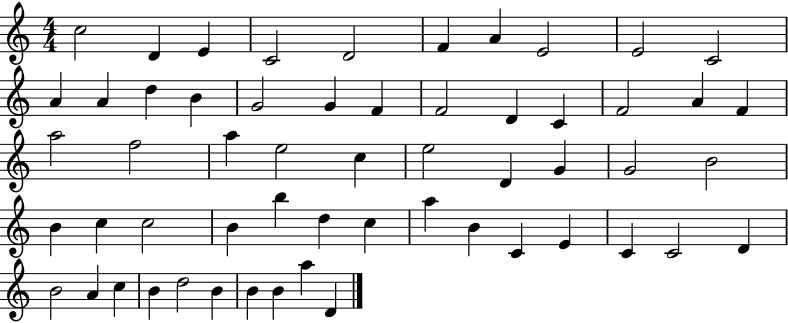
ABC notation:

X:1
T:
M:4/4
L:1/8
K:C
c4 D2 E2 | C4 D4 | F2 A2 E4 | E4 C4 |
A2 A2 d2 B2 | G4 G2 F2 | F4 D2 C2 | F4 A2 F2 |
a4 f4 | a2 e4 c2 | e4 D2 G2 | G4 B4 |
B2 c2 c4 | B2 b2 d2 c2 | a2 B2 C2 E2 | C2 C4 D2 |
B4 A2 c2 | B2 d4 B2 | B2 B2 a2 D2 |]